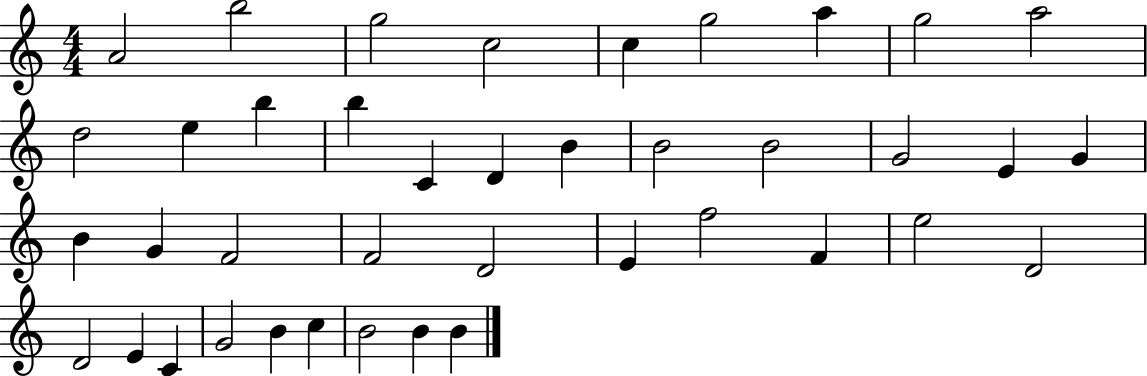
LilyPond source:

{
  \clef treble
  \numericTimeSignature
  \time 4/4
  \key c \major
  a'2 b''2 | g''2 c''2 | c''4 g''2 a''4 | g''2 a''2 | \break d''2 e''4 b''4 | b''4 c'4 d'4 b'4 | b'2 b'2 | g'2 e'4 g'4 | \break b'4 g'4 f'2 | f'2 d'2 | e'4 f''2 f'4 | e''2 d'2 | \break d'2 e'4 c'4 | g'2 b'4 c''4 | b'2 b'4 b'4 | \bar "|."
}